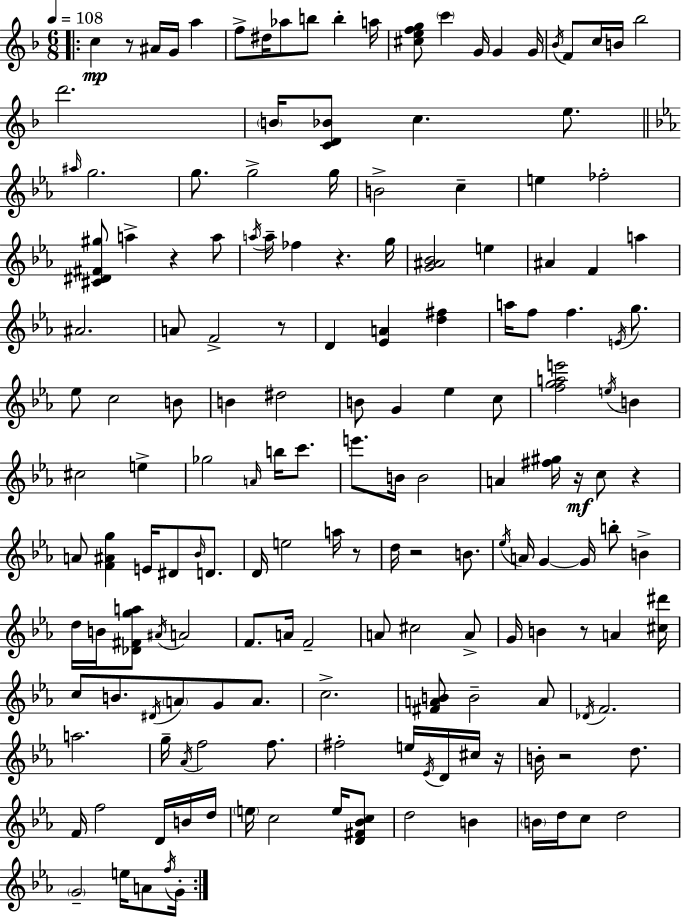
X:1
T:
M:6/8
L:1/8
Q:1/4=108
K:Dm
|: !mp!c2 z ^A/2 G/2 =a2 | !accent!f ^d/2 _a =b .=b2 =a/2 | [^cefg] =c'2 G/2 G2 G/2 | {/B/2} F c/2 =B/2 _b4 |
d'6 | =B/2 [CD_B] c3 e3/2 ||
K:Eb
{^a/2} g6 | g3/2 !accent!g4 g/2 | !accent!=B4 !tenuto!c2 | =e2 ._f4 |
[^C^D^F^g] !accent!=a2 z2 =a | {/=a/2} !tenuto!=a/2 _f2 z3 g/2 | [G^AB]4 =e2 | ^A2 F2 =a2 |
^A6 | =A !accent!F4 z | D2 [E=A]2 [d^f]2 | =a/2 f f3 {/=E/2} g3/2 |
e c4 =B | =B2 ^d4 | =B G2 e2 c | [fg=a=e']4 {/=e/2} =B2 |
^c4 !accent!=e2 | _g4 {=A/2} =b/2 c'3/2 | =e'3/2 =B/2 =B4 | =A2 [^f^g]/2 !mf!z/2 c z2 |
=A [F^Ag]2 =E/2 ^D {B/2} =D3/2 | D/2 =e4 =a/2 z | d/2 z4 =B3/2 | {/e/2} =A/2 G2- G/2 .=b !accent!=B2 |
d/2 =B/2 [_D^Fg=a] {/^A/2} =A4 | F3/2 =A/2 !tenuto!F4 | =A ^c4 !accent!=A | G/2 =B2 z =A2 [^c^d']/2 |
c =B3/2 {/^D/2} =A G =A3/2 | !accent!c6 | [^F=A=B] !tenuto!=B4 =A | {/_D/2} F6 |
=a6 | !tenuto!g/2 {/A/2} f4 f3/2 | .^f4 =e/2 {/_E/2} D/2 ^c/2 z/2 | .=B/2 z4 d3/2 |
F/2 f4 D/2 =B/2 d/2 | =e/2 c4 =e/2 [D^FBc] | d4 =B2 | =B/2 d/2 c d4 |
!tenuto!G4 =e/2 =A {/f/2} .G/2 :|